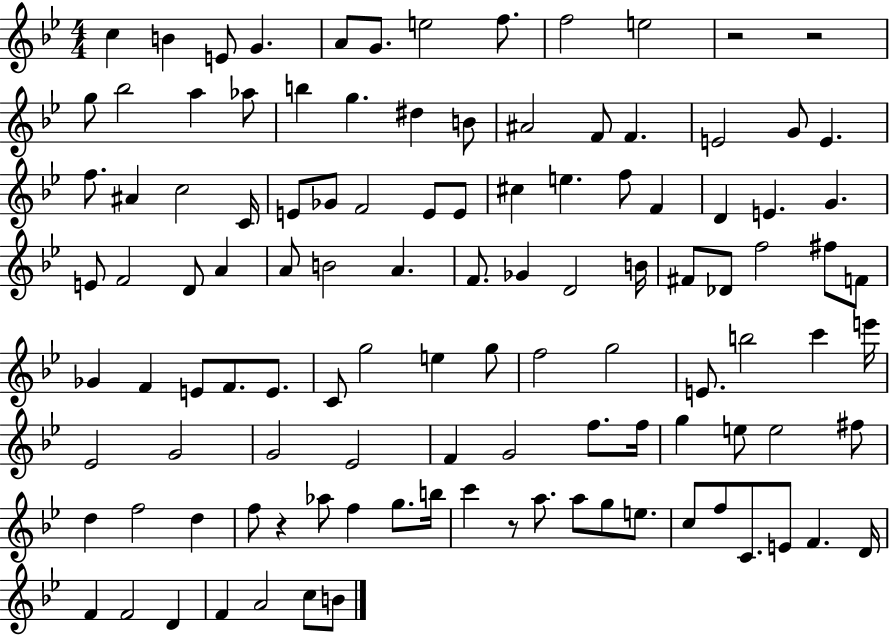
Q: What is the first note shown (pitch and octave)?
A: C5